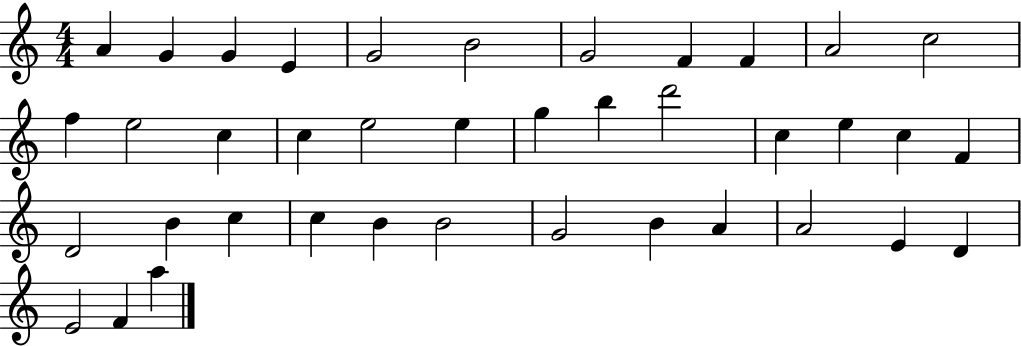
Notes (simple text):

A4/q G4/q G4/q E4/q G4/h B4/h G4/h F4/q F4/q A4/h C5/h F5/q E5/h C5/q C5/q E5/h E5/q G5/q B5/q D6/h C5/q E5/q C5/q F4/q D4/h B4/q C5/q C5/q B4/q B4/h G4/h B4/q A4/q A4/h E4/q D4/q E4/h F4/q A5/q